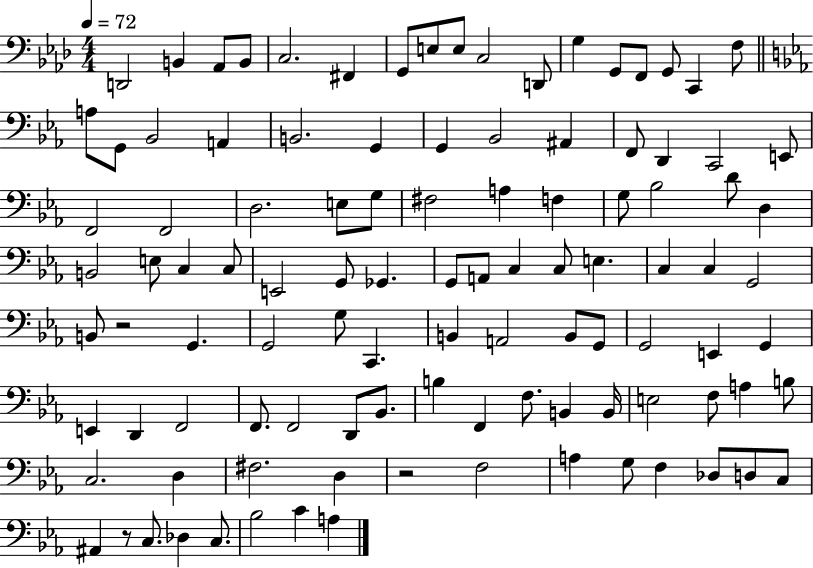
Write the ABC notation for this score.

X:1
T:
M:4/4
L:1/8
Q:1/4=72
K:Ab clef=bass
=D,,4 =B,,2 A,, =B,, | C,6 ^F,,2 | G,, =E, =E, C,4 =D,, | G,2 G,, F,, G,, C,,2 F, ||
K:Cm clef=bass
=A, G,, B,,4 =A,,2 | =B,,6 G,,2 | G,,2 B,,4 ^A,,2 | F,, D,,2 C,,4 =E,, |
F,,4 F,,4 | D,6 =E, G, | ^F,4 =A,2 =F,2 | G, B,4 D D,2 |
=B,,4 =E, C,2 C, | =E,,4 G,, _G,,3 | G,, =A,, C,2 C, =E,3 | C,2 C,2 G,,4 |
=B,, z4 G,,3 | G,,4 G, C,,3 | =B,,2 =A,,4 =B,, G,, | G,,4 =E,,2 G,,2 |
=E,,2 D,,2 F,,4 | F,,3/2 F,,4 D,, B,,3/2 | =B,2 F,,2 F,3/2 =B,,2 =B,,/2 | =E,4 F, =A,2 =B, |
C,6 D,2 | ^F,6 D,2 | z4 F,4 | =A,2 G, F,2 _D, =D, C, |
^A,,2 z C,3/2 _D,2 C,3/2 | B,4 C2 =A,2 |]